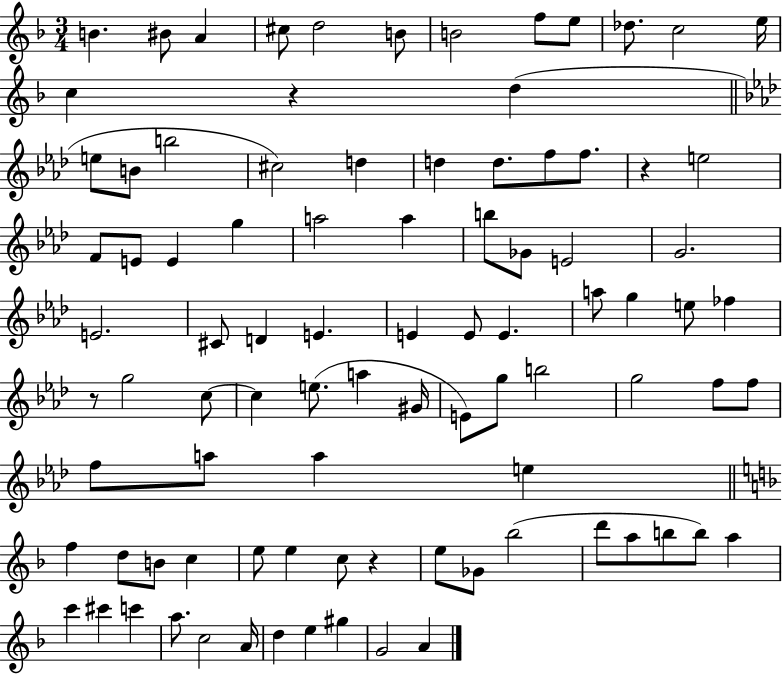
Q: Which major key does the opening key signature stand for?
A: F major